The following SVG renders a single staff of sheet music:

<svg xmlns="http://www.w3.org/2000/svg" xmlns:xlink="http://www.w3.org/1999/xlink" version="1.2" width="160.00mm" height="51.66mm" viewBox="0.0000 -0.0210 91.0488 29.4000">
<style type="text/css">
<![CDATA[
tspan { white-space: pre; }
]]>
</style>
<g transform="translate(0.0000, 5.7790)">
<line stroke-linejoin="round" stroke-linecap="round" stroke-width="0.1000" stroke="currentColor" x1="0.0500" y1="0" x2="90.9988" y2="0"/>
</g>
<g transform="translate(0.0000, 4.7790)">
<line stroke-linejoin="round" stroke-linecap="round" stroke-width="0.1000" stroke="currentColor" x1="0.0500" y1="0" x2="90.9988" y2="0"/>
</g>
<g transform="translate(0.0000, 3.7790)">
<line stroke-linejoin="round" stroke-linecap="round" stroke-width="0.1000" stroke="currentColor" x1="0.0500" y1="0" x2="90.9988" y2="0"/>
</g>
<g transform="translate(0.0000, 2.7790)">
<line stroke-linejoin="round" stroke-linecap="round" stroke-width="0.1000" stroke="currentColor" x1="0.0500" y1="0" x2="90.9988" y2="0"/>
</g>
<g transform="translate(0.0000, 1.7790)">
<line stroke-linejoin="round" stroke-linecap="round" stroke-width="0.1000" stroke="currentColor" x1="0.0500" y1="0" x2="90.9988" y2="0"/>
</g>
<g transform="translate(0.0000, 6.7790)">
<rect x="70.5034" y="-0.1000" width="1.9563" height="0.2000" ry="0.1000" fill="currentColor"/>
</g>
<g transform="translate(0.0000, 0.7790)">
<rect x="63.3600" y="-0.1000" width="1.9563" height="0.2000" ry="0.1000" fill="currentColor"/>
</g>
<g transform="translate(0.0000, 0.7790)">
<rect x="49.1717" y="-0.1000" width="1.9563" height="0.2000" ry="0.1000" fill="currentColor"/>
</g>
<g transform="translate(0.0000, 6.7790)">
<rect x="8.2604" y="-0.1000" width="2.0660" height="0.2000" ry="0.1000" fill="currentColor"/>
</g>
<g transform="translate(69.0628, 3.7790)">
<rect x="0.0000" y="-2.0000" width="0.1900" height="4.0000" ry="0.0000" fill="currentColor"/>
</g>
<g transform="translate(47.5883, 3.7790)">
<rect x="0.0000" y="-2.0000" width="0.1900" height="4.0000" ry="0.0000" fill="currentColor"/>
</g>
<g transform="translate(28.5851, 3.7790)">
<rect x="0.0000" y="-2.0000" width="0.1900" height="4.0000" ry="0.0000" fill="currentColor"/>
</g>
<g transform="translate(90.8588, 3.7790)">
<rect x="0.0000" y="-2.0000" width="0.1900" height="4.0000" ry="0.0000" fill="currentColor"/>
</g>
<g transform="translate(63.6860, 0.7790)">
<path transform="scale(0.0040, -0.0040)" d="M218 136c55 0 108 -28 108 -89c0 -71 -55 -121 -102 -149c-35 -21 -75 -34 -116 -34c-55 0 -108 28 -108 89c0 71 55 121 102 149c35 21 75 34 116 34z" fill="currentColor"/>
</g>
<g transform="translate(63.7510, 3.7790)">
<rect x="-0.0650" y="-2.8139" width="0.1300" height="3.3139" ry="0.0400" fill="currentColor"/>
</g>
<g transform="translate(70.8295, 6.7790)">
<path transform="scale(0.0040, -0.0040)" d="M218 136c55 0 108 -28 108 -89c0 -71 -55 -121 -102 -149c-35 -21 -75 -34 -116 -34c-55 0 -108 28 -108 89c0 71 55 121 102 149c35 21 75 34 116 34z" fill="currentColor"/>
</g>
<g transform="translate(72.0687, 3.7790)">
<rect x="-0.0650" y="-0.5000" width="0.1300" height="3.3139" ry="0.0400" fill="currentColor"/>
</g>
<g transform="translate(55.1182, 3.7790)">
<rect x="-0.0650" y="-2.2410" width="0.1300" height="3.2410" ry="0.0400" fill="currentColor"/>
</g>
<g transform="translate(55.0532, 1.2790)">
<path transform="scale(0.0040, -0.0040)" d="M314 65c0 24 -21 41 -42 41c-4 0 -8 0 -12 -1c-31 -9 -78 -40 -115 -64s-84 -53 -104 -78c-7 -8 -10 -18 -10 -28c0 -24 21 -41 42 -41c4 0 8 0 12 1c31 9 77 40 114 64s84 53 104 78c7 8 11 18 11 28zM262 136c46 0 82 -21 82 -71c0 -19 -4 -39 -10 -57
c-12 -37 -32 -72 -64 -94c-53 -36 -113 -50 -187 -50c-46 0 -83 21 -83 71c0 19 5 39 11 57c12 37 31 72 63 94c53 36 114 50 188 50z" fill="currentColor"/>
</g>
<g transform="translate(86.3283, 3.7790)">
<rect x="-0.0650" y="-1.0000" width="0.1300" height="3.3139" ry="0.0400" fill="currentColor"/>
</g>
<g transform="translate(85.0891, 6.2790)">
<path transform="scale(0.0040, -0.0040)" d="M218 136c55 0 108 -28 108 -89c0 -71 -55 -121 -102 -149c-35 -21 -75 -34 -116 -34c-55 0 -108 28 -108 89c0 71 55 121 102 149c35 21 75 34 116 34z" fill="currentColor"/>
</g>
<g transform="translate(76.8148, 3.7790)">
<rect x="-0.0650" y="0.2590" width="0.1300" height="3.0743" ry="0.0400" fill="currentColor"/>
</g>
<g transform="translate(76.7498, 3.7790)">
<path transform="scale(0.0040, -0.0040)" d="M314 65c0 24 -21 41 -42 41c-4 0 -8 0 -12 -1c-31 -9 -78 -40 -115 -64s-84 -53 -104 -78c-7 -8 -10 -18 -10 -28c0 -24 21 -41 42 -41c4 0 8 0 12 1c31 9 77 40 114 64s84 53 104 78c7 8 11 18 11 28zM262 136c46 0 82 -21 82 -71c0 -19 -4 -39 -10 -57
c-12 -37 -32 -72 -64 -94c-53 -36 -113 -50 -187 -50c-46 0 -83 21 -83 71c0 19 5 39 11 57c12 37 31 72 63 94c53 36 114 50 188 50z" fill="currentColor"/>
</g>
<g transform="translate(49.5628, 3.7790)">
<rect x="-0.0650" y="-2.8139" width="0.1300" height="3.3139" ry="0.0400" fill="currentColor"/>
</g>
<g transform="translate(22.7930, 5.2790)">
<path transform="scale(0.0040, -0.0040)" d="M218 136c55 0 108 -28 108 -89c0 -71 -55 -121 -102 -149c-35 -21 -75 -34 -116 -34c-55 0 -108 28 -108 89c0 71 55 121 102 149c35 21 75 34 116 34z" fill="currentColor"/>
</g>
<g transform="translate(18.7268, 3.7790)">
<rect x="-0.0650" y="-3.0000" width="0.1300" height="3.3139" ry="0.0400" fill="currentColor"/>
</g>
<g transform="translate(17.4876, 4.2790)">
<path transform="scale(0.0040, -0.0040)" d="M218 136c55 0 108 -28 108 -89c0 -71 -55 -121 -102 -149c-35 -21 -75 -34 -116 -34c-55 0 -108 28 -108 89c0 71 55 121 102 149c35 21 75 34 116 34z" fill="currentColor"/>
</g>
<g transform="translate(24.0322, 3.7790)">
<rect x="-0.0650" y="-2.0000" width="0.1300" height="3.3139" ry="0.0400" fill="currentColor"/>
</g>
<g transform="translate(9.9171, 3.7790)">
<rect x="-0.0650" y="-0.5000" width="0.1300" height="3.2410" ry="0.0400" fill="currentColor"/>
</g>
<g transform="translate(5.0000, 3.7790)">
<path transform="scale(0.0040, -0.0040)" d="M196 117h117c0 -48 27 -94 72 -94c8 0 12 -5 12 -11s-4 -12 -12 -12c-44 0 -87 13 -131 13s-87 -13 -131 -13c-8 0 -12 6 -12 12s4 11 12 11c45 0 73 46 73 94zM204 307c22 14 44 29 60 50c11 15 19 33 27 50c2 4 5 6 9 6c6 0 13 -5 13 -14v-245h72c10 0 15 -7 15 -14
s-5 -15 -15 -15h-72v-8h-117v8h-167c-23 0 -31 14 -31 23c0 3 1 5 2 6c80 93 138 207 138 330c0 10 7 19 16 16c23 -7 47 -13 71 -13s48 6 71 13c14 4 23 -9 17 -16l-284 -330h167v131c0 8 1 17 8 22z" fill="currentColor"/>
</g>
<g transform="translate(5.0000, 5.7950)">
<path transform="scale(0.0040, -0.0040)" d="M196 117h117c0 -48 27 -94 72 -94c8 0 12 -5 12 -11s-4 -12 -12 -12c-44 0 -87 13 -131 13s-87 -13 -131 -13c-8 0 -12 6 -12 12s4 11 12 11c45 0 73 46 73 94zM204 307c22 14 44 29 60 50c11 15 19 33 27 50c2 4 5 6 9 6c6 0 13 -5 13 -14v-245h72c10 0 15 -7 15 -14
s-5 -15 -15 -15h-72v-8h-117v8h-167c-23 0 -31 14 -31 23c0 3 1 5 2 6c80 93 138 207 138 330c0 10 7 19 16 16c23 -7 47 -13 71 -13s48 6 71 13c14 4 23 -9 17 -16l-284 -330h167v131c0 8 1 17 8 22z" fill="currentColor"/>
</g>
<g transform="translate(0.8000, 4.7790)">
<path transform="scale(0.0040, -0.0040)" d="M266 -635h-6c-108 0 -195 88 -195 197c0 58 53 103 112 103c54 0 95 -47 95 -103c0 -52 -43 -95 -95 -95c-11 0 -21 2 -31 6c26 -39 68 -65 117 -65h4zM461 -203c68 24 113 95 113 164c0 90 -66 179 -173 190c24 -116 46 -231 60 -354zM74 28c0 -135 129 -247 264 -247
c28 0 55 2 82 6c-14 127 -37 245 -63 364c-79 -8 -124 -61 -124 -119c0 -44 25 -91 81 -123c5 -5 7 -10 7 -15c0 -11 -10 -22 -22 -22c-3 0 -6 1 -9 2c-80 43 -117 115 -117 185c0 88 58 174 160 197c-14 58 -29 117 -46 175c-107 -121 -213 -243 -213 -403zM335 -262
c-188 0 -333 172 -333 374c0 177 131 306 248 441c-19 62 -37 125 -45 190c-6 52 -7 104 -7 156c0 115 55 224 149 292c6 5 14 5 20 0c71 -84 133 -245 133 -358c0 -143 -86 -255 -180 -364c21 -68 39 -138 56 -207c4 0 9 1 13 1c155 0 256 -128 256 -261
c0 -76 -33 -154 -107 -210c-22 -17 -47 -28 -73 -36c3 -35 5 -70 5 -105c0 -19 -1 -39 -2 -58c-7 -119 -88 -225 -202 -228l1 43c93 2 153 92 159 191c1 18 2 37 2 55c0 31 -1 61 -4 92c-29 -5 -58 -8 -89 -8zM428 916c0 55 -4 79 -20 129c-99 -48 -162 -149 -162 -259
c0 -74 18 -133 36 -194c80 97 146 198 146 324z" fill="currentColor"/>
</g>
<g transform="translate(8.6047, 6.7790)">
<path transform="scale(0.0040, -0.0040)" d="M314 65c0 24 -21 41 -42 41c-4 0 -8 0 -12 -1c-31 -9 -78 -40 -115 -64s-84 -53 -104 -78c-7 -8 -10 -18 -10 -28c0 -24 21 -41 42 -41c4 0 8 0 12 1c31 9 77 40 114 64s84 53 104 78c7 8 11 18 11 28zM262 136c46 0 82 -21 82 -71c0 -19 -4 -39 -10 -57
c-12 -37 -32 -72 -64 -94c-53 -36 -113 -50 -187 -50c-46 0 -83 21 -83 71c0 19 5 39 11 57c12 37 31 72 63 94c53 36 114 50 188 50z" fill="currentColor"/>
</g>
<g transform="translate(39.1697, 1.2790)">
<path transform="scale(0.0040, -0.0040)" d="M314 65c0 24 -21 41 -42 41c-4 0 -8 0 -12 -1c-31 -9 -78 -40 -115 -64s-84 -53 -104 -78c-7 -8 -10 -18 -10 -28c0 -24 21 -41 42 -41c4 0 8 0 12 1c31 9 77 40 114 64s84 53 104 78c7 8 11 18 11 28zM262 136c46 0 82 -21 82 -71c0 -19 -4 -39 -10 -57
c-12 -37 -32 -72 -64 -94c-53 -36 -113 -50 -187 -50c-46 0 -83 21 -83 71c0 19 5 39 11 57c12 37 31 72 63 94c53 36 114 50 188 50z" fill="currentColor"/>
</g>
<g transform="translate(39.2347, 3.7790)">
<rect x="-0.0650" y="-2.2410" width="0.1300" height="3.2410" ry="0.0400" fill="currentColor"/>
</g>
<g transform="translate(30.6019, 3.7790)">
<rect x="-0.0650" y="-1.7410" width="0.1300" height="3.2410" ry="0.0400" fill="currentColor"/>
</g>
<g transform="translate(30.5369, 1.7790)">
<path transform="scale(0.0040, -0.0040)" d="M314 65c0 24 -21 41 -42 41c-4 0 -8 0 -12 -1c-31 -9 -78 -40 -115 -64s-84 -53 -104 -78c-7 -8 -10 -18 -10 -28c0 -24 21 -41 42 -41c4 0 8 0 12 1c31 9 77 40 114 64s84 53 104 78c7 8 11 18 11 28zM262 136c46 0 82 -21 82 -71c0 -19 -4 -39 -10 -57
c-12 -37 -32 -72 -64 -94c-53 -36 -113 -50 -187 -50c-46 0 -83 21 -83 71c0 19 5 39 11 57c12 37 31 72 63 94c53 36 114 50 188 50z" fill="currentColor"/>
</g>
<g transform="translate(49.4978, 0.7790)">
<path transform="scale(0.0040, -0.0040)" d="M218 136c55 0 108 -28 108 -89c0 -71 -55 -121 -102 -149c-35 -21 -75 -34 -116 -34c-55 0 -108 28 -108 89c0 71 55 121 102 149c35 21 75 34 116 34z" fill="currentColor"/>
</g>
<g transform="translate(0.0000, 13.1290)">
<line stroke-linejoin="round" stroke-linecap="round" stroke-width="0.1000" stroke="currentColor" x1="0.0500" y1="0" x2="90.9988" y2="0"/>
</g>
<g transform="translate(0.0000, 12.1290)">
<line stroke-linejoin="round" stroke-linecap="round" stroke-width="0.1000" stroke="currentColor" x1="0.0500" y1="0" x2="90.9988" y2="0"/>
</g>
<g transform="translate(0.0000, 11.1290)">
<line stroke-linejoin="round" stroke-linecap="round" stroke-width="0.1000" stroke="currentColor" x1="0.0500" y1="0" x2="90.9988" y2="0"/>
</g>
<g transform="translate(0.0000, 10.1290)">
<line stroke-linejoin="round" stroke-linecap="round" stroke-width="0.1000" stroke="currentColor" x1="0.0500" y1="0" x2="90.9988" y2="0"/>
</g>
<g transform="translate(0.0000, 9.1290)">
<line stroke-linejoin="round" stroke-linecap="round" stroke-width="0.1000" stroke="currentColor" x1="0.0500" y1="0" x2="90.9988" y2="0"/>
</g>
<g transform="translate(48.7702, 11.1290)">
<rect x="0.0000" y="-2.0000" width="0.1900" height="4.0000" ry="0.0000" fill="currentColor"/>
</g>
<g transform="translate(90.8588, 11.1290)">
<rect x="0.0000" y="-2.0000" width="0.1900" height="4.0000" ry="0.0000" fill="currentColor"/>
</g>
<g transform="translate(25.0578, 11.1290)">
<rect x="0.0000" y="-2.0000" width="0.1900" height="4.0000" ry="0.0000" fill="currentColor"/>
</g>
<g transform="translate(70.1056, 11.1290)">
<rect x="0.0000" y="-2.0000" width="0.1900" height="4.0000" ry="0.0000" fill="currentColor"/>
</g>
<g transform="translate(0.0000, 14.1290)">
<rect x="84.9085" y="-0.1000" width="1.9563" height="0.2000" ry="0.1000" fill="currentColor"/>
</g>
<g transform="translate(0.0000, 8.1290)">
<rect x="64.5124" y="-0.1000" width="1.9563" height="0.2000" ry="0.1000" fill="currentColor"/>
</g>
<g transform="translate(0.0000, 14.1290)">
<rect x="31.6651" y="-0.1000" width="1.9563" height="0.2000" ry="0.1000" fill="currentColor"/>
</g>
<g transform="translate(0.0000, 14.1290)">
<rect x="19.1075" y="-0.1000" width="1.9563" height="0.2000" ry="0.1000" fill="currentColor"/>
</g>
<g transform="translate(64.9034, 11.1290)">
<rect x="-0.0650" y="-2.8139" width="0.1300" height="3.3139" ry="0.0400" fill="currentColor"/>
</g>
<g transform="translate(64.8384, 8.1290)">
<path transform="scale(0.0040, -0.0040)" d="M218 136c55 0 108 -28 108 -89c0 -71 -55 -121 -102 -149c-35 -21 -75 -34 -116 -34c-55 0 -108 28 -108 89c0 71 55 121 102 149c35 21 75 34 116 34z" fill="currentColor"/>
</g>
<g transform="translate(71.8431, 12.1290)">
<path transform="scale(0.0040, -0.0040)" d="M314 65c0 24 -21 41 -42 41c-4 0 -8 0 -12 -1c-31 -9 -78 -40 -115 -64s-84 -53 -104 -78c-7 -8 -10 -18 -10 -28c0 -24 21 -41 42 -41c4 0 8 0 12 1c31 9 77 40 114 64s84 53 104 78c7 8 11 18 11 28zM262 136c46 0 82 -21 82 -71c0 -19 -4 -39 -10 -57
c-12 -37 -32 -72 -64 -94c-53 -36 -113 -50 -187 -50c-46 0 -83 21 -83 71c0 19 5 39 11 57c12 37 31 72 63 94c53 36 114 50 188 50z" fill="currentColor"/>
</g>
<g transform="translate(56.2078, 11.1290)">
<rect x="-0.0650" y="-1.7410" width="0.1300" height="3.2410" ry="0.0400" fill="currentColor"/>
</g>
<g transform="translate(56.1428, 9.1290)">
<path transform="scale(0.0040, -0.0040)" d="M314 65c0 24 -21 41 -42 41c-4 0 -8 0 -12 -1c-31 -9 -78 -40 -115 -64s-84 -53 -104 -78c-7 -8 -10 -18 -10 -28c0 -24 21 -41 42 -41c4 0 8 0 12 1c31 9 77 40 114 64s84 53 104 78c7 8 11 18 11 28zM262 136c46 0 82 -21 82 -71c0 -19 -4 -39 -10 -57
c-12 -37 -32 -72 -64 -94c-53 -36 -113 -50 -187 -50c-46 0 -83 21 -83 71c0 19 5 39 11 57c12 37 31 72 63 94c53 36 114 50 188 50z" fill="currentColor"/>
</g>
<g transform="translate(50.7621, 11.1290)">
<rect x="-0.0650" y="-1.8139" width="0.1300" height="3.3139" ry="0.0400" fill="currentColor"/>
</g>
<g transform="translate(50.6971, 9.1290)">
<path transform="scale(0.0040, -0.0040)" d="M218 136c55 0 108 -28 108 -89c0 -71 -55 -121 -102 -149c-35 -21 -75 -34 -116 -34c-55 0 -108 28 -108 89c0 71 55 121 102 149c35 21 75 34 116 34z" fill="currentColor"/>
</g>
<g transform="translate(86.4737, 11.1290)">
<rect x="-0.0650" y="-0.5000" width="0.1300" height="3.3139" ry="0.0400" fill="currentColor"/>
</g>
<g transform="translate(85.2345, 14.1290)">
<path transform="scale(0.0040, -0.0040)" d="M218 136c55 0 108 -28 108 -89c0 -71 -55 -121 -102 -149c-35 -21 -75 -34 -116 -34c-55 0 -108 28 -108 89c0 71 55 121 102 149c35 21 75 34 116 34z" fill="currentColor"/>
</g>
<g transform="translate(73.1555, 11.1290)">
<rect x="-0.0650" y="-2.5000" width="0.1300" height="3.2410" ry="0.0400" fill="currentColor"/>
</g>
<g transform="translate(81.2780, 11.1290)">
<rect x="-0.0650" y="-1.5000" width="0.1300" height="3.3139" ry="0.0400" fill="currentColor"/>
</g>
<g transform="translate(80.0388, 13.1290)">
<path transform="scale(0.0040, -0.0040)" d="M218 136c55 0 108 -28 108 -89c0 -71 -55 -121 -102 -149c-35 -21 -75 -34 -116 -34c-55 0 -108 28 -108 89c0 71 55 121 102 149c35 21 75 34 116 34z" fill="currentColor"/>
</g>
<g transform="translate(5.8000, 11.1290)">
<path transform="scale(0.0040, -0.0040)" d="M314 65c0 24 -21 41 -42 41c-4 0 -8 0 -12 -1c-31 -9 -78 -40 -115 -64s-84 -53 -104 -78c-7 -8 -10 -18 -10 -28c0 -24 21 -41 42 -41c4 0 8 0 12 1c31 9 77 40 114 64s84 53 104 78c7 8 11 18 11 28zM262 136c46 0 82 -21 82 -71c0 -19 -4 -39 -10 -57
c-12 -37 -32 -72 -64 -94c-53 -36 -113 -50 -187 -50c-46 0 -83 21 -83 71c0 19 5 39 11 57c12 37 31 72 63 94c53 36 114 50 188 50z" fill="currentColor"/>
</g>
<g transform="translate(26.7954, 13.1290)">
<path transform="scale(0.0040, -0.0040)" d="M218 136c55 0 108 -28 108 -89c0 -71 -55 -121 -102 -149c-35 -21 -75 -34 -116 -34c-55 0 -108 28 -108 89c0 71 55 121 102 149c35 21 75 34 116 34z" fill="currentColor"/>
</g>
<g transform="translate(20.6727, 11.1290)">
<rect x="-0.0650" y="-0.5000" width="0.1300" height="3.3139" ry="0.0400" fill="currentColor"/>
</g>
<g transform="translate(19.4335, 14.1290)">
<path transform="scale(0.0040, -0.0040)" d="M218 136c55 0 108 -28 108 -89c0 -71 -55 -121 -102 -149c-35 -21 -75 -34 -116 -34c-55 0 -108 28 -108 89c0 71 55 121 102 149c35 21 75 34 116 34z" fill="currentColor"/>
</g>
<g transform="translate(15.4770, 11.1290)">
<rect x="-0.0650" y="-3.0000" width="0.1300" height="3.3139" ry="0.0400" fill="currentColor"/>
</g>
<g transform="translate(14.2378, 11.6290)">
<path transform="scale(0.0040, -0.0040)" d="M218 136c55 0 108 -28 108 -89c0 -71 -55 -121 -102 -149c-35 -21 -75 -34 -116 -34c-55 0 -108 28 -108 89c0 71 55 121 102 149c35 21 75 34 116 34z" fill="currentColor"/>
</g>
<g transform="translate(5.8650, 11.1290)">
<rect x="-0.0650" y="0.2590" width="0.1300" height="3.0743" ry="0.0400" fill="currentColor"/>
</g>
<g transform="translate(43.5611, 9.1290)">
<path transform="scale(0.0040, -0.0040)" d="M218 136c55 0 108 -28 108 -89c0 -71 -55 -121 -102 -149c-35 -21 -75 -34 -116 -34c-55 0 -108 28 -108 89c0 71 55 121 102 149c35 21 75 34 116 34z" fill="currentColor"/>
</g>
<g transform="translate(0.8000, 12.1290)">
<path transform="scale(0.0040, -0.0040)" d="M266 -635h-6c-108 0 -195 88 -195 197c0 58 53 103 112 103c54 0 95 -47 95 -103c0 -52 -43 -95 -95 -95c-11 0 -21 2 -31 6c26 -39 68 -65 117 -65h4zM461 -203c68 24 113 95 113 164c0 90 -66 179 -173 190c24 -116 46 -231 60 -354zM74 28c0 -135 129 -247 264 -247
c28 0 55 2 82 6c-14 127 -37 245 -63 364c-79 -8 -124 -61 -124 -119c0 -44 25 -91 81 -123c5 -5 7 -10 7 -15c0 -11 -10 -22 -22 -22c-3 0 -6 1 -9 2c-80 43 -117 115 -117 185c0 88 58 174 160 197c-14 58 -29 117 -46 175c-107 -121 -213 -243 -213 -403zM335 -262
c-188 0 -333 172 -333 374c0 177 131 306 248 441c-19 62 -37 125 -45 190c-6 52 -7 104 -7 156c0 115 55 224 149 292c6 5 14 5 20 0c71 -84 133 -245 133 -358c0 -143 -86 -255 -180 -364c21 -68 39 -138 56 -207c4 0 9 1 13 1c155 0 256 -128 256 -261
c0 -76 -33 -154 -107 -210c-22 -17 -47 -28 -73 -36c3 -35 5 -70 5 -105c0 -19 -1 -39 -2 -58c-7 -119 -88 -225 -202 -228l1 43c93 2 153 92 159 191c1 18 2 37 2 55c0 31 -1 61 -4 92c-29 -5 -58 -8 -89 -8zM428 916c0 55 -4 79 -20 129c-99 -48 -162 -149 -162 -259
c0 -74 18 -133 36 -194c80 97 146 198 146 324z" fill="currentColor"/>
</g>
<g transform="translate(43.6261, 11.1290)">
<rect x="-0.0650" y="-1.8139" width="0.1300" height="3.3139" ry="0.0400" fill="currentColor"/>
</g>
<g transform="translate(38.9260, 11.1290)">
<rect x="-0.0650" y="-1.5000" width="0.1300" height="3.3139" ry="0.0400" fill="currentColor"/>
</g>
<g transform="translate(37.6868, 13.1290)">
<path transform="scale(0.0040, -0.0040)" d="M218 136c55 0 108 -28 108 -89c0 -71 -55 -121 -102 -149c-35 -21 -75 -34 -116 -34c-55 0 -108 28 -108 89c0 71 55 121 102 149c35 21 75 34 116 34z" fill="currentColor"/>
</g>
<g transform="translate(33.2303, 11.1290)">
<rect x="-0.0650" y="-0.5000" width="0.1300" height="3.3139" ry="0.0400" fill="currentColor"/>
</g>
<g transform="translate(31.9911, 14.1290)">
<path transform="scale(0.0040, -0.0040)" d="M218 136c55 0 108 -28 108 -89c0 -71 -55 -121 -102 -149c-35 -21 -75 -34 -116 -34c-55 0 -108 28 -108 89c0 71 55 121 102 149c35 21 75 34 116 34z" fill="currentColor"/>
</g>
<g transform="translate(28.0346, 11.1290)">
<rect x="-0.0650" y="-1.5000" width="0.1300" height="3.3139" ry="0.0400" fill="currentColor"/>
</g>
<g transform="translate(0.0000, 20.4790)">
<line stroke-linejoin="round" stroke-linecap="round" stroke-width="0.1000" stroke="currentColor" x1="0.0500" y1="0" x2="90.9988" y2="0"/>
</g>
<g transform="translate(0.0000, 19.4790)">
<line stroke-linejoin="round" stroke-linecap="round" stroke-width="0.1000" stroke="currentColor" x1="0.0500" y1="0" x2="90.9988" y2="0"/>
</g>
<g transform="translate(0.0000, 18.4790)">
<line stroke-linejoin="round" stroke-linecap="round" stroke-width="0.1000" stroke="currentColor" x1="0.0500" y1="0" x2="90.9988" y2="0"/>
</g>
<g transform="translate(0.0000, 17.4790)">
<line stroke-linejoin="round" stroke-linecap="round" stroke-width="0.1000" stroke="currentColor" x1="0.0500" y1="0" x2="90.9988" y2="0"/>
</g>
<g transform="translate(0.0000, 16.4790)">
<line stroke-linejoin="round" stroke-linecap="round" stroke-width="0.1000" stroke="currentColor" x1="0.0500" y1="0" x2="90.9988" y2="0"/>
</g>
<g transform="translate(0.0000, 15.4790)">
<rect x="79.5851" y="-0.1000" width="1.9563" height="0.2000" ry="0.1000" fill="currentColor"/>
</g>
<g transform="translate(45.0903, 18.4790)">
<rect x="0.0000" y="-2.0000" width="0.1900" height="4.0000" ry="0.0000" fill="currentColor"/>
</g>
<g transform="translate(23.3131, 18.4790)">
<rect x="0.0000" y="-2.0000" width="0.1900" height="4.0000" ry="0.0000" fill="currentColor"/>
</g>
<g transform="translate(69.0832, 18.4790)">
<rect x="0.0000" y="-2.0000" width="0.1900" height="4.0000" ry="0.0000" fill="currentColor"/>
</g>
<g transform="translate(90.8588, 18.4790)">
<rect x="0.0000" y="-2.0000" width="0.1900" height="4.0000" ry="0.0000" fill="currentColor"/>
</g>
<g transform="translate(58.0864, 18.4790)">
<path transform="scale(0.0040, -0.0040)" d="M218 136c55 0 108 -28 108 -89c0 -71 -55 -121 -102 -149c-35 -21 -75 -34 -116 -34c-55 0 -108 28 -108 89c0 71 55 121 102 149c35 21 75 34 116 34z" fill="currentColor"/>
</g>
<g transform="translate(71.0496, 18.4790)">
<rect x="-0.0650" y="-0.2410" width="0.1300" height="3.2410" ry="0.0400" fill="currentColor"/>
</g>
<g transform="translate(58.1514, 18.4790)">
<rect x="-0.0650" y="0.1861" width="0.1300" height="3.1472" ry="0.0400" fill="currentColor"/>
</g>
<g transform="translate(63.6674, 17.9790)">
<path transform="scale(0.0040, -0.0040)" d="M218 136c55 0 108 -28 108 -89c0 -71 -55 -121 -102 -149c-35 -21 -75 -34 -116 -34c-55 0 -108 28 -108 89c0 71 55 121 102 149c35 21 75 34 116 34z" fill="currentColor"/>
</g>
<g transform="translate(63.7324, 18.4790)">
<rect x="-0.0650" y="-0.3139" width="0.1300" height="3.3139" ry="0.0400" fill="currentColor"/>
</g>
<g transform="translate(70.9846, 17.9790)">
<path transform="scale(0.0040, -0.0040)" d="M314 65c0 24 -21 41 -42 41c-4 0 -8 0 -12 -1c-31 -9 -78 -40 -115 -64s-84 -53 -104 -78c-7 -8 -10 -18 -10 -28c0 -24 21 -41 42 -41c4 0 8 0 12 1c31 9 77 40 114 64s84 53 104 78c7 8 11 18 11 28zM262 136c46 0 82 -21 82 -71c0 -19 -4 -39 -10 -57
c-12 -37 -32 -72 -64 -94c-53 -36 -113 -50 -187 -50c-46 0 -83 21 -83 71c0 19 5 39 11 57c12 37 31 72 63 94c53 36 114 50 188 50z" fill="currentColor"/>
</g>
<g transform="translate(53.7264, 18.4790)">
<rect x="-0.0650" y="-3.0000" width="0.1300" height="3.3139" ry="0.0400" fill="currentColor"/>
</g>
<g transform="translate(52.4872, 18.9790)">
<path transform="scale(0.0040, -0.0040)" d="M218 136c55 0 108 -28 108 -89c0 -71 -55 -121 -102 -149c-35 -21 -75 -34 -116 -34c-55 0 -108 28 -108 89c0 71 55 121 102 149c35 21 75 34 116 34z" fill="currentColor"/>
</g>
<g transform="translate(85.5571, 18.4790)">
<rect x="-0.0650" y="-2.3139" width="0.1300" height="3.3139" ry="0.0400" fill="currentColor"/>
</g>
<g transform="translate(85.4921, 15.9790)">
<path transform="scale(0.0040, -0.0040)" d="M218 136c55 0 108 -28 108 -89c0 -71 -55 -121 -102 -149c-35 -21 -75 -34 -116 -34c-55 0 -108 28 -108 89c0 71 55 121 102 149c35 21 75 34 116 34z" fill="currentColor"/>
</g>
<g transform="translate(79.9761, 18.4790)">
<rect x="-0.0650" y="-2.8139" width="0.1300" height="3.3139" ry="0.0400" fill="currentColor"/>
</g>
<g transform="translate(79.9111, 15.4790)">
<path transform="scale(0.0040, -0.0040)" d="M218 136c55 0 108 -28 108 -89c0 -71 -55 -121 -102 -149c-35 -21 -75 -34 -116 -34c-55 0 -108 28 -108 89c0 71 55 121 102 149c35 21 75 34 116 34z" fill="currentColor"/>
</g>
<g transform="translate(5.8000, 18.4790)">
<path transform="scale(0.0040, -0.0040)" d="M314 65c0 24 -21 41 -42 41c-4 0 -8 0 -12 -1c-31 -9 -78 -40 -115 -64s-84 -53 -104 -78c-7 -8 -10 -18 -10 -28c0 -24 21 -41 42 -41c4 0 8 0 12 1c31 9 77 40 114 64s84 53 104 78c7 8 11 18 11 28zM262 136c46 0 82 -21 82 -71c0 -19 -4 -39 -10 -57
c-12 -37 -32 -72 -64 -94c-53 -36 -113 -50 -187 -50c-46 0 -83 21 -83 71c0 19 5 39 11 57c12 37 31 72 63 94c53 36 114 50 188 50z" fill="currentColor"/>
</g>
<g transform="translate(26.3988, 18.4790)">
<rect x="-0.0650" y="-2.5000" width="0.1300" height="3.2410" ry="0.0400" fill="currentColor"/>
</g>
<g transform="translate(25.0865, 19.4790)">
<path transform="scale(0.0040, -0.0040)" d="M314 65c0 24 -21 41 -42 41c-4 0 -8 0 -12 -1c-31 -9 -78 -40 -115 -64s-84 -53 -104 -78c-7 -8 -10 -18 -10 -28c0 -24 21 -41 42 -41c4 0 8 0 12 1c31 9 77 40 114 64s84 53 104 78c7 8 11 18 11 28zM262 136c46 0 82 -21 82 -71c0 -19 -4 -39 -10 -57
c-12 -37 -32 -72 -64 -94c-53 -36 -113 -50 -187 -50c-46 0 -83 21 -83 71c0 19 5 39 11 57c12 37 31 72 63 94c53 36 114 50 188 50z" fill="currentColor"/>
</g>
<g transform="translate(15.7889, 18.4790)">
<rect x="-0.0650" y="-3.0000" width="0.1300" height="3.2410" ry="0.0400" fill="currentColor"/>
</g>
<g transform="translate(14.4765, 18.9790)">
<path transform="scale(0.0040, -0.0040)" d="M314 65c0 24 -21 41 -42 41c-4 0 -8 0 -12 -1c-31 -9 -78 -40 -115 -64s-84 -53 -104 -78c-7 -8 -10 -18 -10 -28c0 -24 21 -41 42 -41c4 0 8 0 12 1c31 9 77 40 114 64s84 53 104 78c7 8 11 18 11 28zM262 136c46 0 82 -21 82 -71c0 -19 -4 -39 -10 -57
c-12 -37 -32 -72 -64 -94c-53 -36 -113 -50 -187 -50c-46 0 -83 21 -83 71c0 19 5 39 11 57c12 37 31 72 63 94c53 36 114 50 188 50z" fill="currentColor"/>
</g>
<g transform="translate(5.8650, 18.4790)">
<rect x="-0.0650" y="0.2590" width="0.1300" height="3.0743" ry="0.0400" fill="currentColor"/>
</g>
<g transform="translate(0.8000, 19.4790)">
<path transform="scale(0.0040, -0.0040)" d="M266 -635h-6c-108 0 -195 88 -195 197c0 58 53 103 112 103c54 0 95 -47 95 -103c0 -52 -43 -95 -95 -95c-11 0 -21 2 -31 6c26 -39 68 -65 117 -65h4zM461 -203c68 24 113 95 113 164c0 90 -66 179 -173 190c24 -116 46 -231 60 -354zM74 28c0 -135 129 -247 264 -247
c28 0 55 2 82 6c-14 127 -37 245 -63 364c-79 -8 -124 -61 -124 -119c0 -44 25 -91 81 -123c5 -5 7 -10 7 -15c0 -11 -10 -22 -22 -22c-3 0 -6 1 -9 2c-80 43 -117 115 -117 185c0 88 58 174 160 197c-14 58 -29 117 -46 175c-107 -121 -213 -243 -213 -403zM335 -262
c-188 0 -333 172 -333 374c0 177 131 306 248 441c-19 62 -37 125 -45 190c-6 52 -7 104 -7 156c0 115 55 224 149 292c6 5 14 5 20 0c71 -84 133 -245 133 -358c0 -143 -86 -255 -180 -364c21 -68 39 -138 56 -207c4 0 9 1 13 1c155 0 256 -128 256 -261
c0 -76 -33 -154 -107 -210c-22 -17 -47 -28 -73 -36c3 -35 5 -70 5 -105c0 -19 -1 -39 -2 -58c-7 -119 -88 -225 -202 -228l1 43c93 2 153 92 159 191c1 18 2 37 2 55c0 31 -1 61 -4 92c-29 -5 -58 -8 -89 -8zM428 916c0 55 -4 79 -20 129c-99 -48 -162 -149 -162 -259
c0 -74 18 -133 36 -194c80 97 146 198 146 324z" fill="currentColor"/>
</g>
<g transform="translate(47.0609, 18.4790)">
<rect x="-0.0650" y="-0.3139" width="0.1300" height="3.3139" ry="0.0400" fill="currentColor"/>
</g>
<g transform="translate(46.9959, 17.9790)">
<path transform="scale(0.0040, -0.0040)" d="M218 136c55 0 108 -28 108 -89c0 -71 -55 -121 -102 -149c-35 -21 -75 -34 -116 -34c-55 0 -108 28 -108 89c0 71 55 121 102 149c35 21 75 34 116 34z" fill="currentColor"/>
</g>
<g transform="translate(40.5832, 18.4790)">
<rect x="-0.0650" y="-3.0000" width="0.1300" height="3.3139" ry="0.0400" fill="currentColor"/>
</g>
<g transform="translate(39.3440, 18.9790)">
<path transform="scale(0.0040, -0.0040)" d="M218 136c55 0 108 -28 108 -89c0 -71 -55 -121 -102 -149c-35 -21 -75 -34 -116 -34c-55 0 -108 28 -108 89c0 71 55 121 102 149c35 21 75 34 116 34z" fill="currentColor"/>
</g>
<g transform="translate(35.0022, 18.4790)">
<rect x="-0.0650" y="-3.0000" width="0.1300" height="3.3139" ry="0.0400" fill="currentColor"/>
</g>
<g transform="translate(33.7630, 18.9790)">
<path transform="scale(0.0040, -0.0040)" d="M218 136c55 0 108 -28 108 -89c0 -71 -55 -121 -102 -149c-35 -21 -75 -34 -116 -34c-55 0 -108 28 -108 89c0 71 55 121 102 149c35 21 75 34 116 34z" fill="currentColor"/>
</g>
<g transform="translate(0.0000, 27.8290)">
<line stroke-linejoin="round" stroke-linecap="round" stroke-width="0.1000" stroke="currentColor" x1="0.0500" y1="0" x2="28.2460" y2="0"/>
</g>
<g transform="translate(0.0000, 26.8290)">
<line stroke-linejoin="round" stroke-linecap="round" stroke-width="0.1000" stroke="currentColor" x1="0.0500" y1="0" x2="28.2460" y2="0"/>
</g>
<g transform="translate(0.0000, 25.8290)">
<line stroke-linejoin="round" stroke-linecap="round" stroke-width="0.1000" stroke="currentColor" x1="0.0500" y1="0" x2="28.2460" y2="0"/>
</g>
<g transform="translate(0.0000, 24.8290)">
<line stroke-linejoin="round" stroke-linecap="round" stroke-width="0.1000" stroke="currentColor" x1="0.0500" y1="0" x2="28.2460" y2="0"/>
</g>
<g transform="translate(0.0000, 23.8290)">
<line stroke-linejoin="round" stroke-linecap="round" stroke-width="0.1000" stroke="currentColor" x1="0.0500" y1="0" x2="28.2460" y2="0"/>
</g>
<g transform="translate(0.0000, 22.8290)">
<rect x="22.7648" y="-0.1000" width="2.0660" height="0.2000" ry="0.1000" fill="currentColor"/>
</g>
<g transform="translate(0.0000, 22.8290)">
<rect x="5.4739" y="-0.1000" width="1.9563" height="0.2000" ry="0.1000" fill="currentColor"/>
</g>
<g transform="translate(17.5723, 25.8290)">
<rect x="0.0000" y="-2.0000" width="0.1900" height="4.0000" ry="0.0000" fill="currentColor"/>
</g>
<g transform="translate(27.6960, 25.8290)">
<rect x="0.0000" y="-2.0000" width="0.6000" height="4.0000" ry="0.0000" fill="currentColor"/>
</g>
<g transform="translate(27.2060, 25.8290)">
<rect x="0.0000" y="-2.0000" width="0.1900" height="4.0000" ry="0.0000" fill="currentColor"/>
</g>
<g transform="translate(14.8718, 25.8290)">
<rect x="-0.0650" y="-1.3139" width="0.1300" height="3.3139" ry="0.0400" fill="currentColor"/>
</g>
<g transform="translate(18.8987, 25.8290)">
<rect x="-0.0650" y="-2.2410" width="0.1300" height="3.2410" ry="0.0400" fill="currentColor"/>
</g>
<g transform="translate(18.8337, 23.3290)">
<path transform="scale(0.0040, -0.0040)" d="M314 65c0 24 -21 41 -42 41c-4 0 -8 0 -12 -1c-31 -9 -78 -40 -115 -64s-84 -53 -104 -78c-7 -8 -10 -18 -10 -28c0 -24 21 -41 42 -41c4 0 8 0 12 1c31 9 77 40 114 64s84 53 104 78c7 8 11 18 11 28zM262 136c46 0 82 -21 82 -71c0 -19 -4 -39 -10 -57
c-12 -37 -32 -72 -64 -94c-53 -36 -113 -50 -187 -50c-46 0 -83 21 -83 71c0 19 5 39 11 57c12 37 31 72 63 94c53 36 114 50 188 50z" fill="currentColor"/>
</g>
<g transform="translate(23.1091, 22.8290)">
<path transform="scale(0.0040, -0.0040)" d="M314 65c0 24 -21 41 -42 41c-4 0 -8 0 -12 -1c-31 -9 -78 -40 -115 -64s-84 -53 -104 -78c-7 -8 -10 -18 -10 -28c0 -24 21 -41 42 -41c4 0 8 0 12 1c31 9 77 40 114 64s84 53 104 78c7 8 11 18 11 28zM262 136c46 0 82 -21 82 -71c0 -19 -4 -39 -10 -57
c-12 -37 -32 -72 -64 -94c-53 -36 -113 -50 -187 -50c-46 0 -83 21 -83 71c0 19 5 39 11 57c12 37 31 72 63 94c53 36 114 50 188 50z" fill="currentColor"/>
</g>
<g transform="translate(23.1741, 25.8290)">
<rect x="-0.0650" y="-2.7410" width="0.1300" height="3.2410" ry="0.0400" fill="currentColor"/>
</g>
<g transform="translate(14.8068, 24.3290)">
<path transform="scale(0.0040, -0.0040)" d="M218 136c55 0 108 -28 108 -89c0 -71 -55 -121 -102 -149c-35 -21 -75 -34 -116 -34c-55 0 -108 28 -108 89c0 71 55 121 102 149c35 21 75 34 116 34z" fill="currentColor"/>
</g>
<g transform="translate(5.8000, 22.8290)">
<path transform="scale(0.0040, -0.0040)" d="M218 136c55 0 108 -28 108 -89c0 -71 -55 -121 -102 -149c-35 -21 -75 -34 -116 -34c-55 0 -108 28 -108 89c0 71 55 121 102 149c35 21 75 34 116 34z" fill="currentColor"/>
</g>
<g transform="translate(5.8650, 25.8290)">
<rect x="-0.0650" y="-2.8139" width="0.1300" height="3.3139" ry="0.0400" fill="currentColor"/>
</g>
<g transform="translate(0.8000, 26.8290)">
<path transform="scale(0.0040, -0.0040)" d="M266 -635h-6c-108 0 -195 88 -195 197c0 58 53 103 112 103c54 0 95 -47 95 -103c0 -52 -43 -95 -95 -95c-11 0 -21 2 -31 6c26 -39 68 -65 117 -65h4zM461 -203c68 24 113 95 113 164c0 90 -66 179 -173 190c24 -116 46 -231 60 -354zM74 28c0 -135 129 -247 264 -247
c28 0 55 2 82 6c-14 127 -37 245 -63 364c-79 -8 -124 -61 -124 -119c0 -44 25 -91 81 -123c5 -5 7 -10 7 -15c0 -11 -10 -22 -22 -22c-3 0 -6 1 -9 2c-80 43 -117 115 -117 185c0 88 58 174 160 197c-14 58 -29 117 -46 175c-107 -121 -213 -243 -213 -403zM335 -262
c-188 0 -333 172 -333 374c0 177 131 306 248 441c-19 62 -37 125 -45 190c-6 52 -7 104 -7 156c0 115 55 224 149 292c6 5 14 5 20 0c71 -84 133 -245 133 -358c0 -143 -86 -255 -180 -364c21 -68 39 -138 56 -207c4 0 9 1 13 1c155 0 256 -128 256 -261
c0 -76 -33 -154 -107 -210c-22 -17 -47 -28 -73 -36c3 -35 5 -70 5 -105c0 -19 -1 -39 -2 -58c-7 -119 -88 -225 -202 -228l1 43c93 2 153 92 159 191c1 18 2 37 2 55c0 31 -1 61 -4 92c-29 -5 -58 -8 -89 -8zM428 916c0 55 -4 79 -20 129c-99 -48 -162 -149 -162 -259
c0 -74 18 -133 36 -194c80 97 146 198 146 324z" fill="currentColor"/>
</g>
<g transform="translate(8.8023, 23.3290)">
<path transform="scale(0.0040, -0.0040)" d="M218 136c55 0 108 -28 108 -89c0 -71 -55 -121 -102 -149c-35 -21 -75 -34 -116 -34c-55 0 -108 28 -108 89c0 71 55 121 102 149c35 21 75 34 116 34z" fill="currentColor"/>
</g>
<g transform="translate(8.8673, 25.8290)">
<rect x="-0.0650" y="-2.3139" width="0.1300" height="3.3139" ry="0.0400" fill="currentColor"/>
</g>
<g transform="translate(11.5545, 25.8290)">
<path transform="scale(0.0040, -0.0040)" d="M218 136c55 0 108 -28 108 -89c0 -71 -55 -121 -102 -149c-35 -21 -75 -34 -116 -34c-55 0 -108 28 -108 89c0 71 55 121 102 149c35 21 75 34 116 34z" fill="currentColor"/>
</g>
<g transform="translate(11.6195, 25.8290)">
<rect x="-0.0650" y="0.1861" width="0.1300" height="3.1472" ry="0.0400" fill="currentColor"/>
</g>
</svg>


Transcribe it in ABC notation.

X:1
T:
M:4/4
L:1/8
K:C
C4 A2 F2 | f4 g4 | a2 g4 a2 | C2 B4 D2 |
B4 A2 C2 | E2 C2 E2 f2 | f2 f4 a2 | G4 E2 C2 |
B4 A4 | G4 A2 A2 | c2 A2 B2 c2 | c4 a2 g2 |
a2 g2 B2 e2 | g4 a4 |]